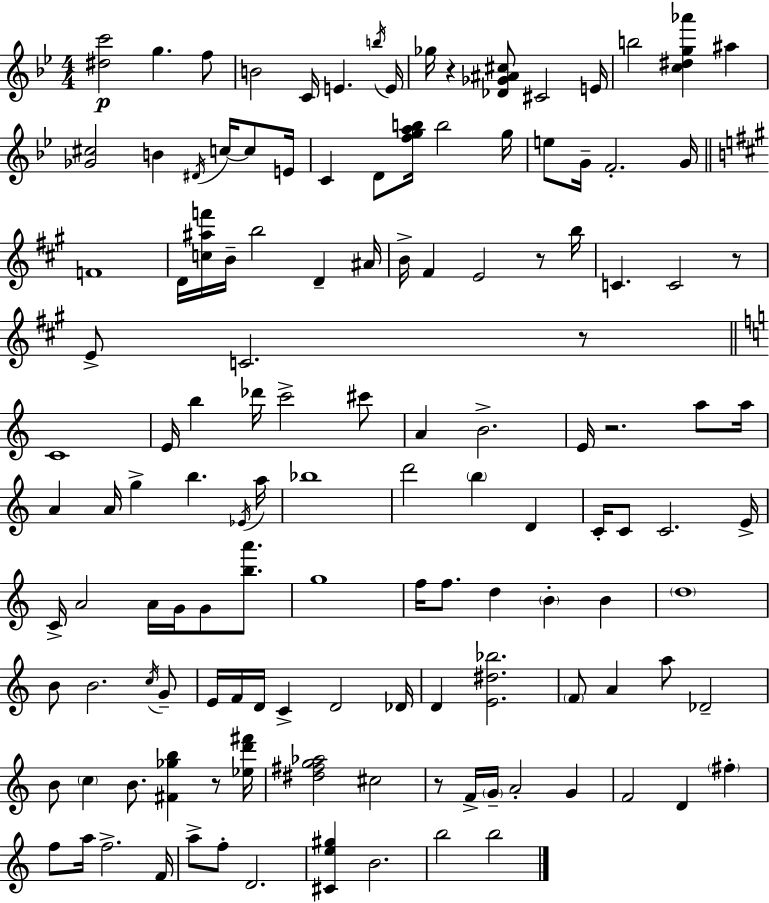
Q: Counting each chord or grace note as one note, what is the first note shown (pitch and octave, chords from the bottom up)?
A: [D#5,C6]